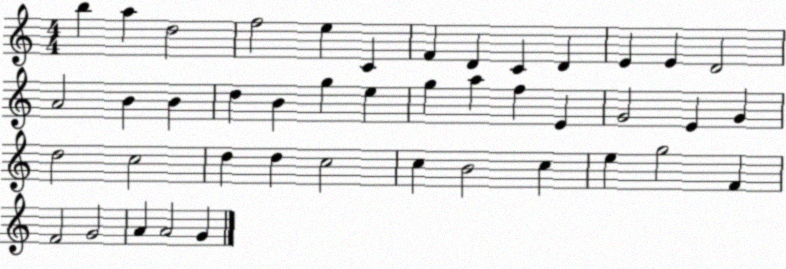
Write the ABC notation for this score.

X:1
T:
M:4/4
L:1/8
K:C
b2 a2 d4 | f4 e2 C2 | F2 D2 C2 D2 | E2 E2 D4 |
A4 B2 B2 | d2 B2 g2 e2 | g2 a2 f2 E2 | G4 E2 G2 |
d4 c4 | d2 d2 c4 | c2 B4 c2 | e2 g4 F2 |
F4 G4 | A2 A4 G2 |]